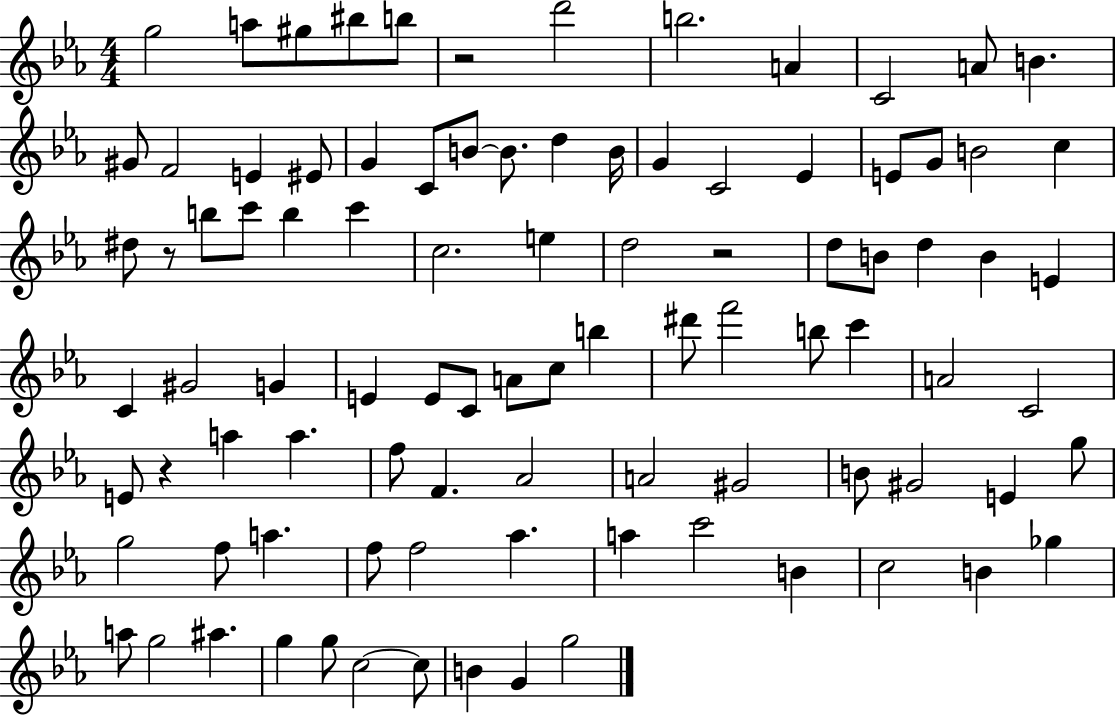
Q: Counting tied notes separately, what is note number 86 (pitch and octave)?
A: C5